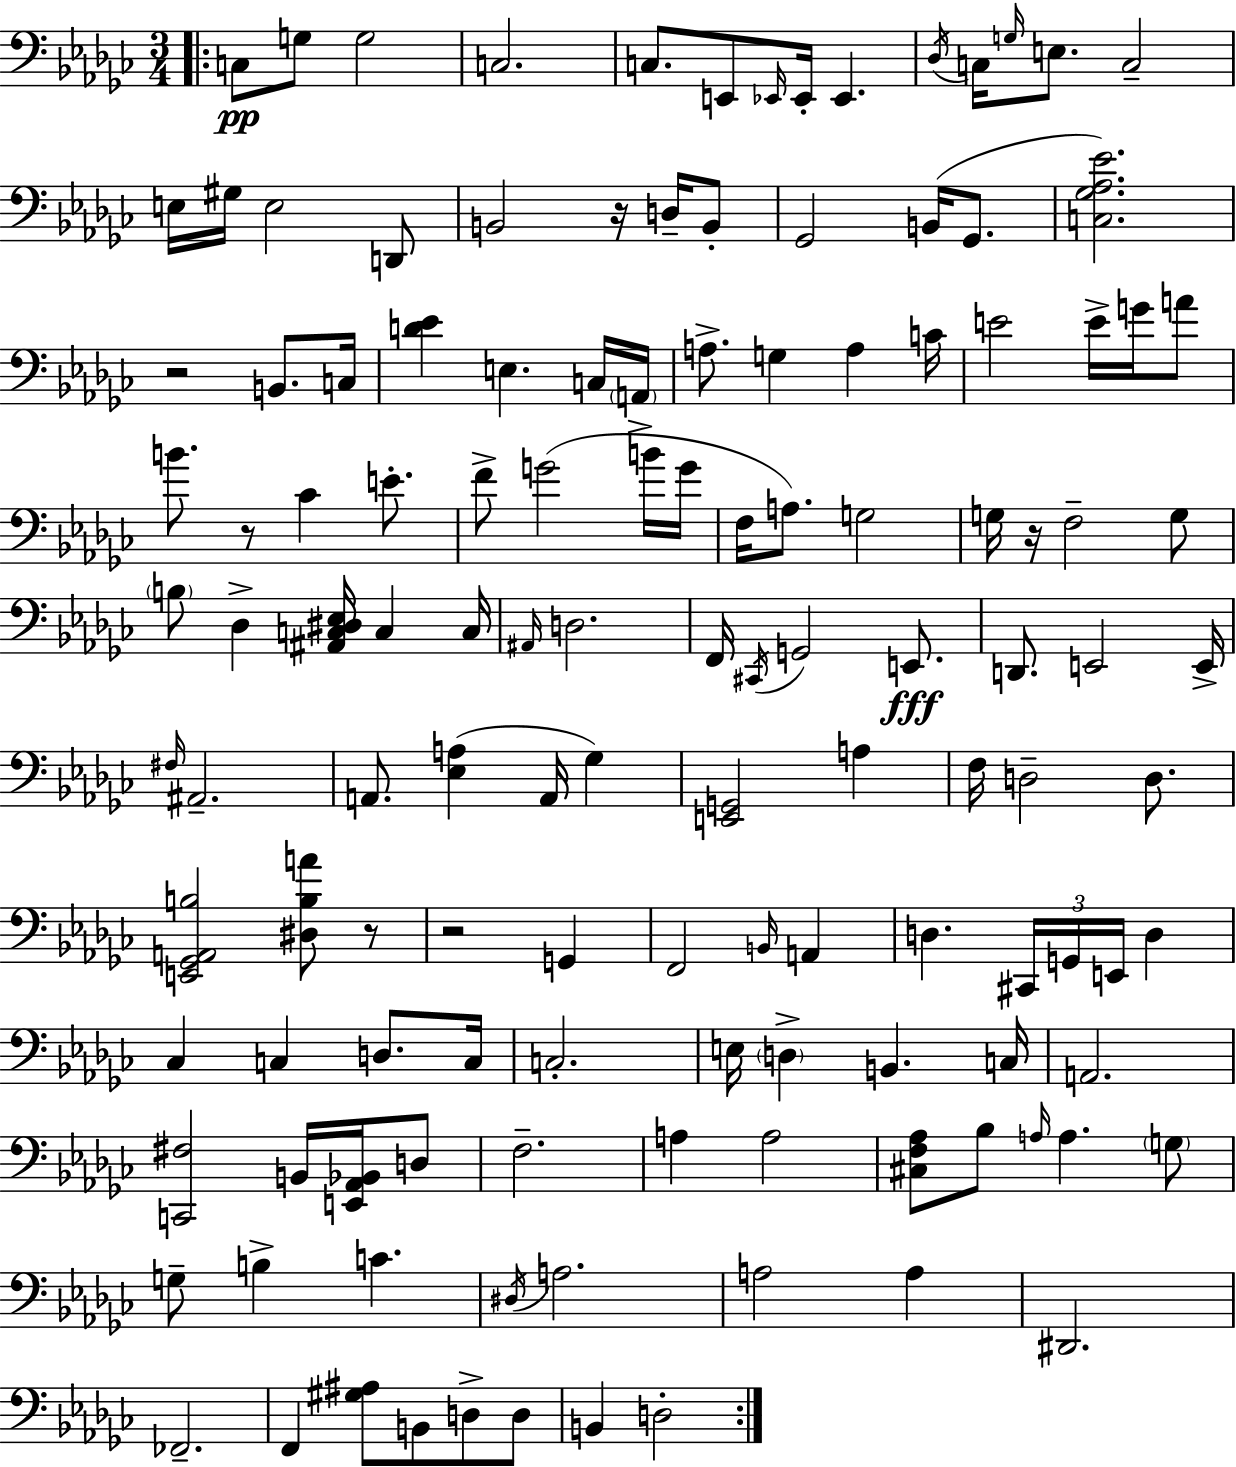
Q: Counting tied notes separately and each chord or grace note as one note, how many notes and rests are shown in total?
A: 132